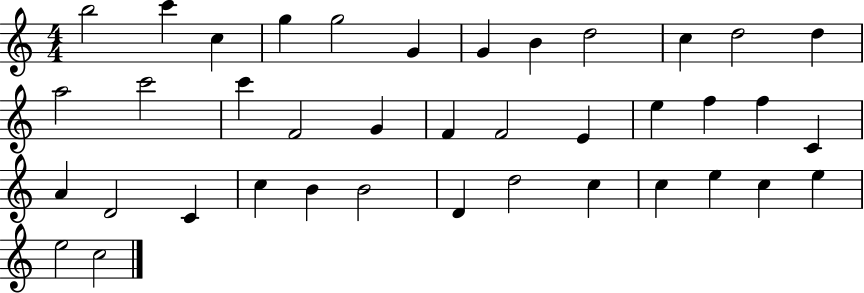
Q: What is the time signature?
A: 4/4